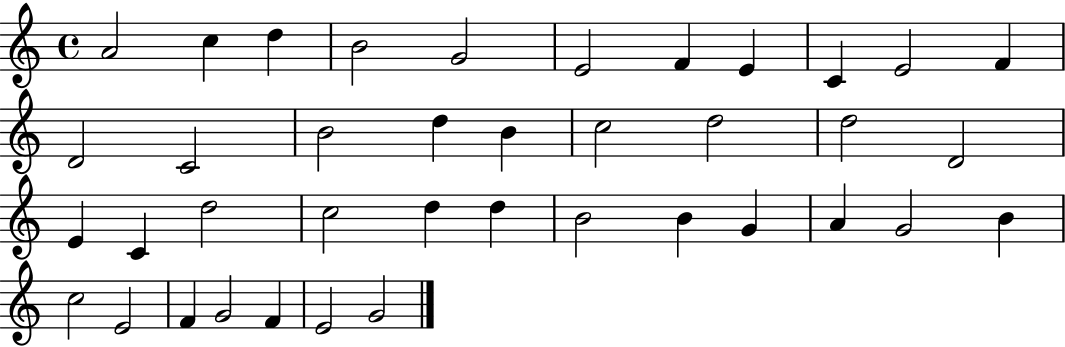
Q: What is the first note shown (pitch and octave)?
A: A4